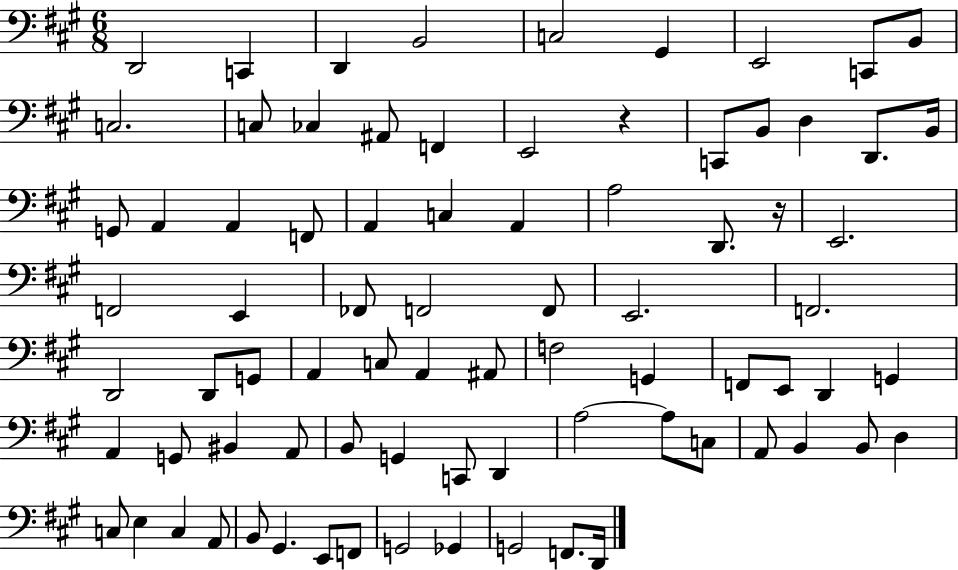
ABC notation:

X:1
T:
M:6/8
L:1/8
K:A clef=bass
D,,4 =C,,2 | D,,2 B,,4 | =C,4 G,,2 | E,,4 =C,, B,, |
=C,6 | =C, _C,2 ^A,, =F,,2 | E,,4 z2 | =C,, B,, D,2 D,,3/2 B,,/2 |
=G,, A,,2 A,,2 =F,, | A,,2 =C,2 A,,2 | A,4 D,,3/2 z/2 | E,,6 |
=F,,4 E,,2 | _F,, =F,,4 =F,, | E,,6 | =F,,6 |
D,,4 D,, =G,, | A,,2 =C, A,,2 ^A,, | =F,4 =G,,2 | =F,, E,, D,,2 =G,,2 |
A,,2 =G,, ^B,,2 A,, | B,, =G,,2 =C,, D,,2 | A,4- A, =C, | A,, B,,2 B,, D,2 |
=C, E,2 =C,2 A,, | B,, G,,3 E,, =F,, | =G,,4 _G,,2 | =G,,4 =F,,3/2 D,,/2 |]